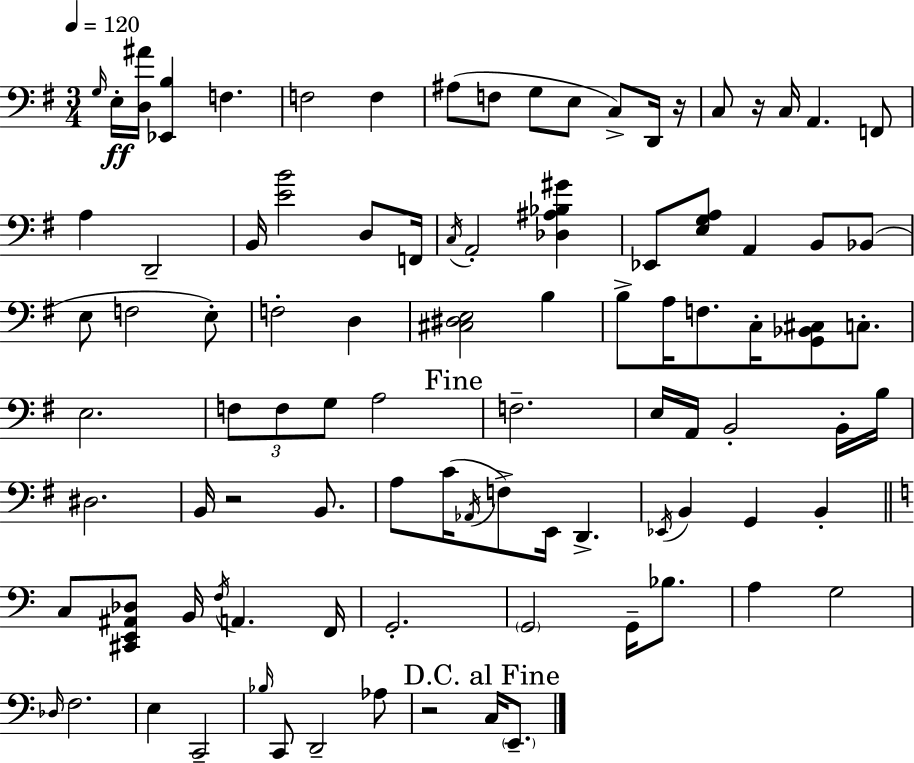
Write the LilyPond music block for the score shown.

{
  \clef bass
  \numericTimeSignature
  \time 3/4
  \key e \minor
  \tempo 4 = 120
  \grace { g16 }\ff e16-. <d ais'>16 <ees, b>4 f4. | f2 f4 | ais8( f8 g8 e8 c8->) d,16 r16 | c8 r16 c16 a,4. f,8 | \break a4 d,2-- | b,16 <e' b'>2 d8 f,16 | \acciaccatura { c16 } a,2-. <des ais bes gis'>4 | ees,8 <e g a>8 a,4 b,8 bes,8( | \break e8 f2 e8-.) | f2-. d4 | <cis dis e>2 b4 | b8-> a16 f8. c16-. <g, bes, cis>8 c8.-. | \break e2. | \tuplet 3/2 { f8 f8 g8 } a2 | \once \override Score.RehearsalMark.break-visibility = #begin-of-line-invisible \once \override Score.RehearsalMark.self-alignment-X = #RIGHT \mark "Fine" f2.-- | e16 a,16 b,2-. b,16-. b16 | \break dis2. | b,16 r2 b,8. | a8 c'16( \acciaccatura { aes,16 } f8->) e,16 d,4.-> | \acciaccatura { ees,16 } b,4 g,4 b,4-. | \break \bar "||" \break \key a \minor c8 <cis, e, ais, des>8 b,16 \acciaccatura { f16 } a,4. f,16 | g,2.-. | \parenthesize g,2 g,16-- bes8. | a4 g2 | \break \grace { des16 } f2. | e4 c,2-- | \grace { bes16 } c,8 d,2-- aes8 | r2 c16 \parenthesize e,8.-- | \break \once \override Score.RehearsalMark.break-visibility = #begin-of-line-invisible \once \override Score.RehearsalMark.self-alignment-X = #RIGHT \mark "D.C. al Fine" \bar "|."
}